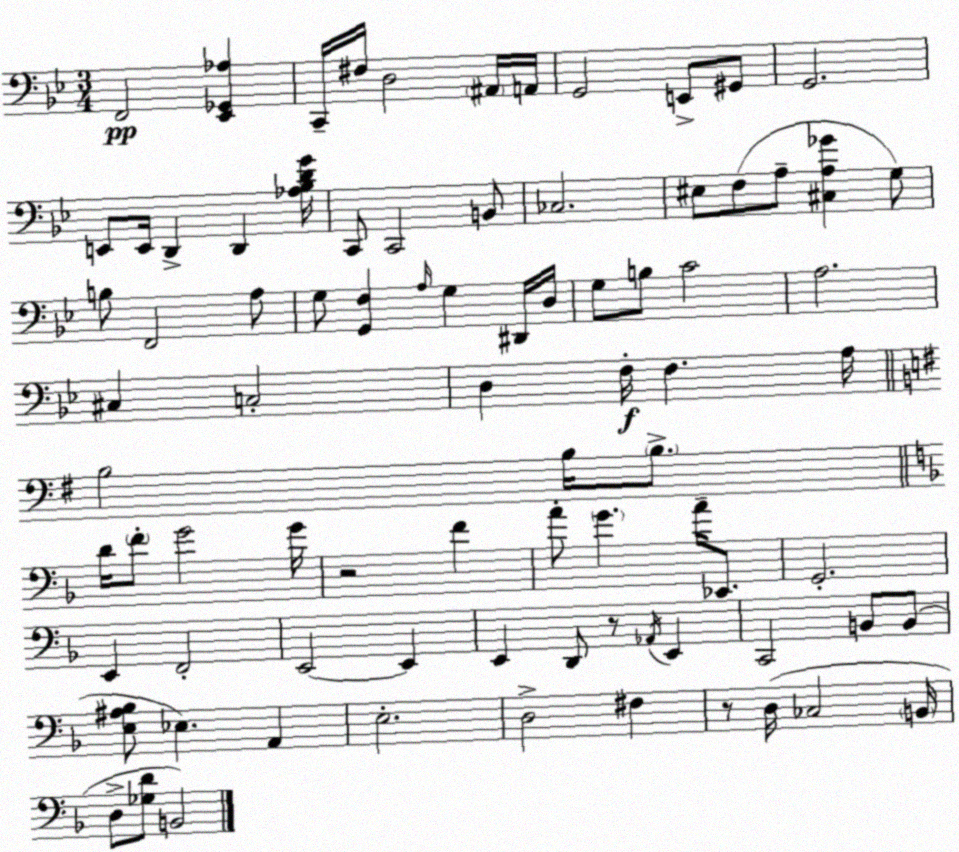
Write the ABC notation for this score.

X:1
T:
M:3/4
L:1/8
K:Gm clef=bass
!pp!F,,4 [E,,_G,,_A,]2 | !tenuto!C,,/2 ^F,/2 D,4 ^A,,/2 =A,,/2 | G,,4 !accent!=E,, ^G,, | G,,6 |
=E,, =E,,/2 !accent!D,,2 D,,2 [_A,B,DG]/2 | C,, C,,4 =B,, | _C,6 | ^E, (F, !tenuto!A, [^C,A,_G]2 =G,) |
=B, F,,4 A, | G, [G,,F,]2 {A,/2} G,2 ^D,,/2 =D,/2 | G, =B, C4 | A,6 |
^C,2 .=C,4 | D,2 !f!.F,/2 F,3 A,/2 ||
K:G clef=bass
B,4 B,/2 !accent!B,3/2 ||
K:Dm clef=bass
D/2 .F G4 G/2 | z4 F2 | .A G3 !tenuto!A/2 _E,,3/2 | .G,,6 |
E,,2 .F,,4 | E,,4- E,,2 | E,,2 D,, z {/_A,,/2} E,,2 | C,,4 =B,, (=B,, |
[E,^A,B,] _E,3) =A,,2 | .E,6 | !accent!D,4 ^F,2 | z (D,/2 _C,4 =B,,/2 |
!accent!D, [_G,D] =B,,4) |]